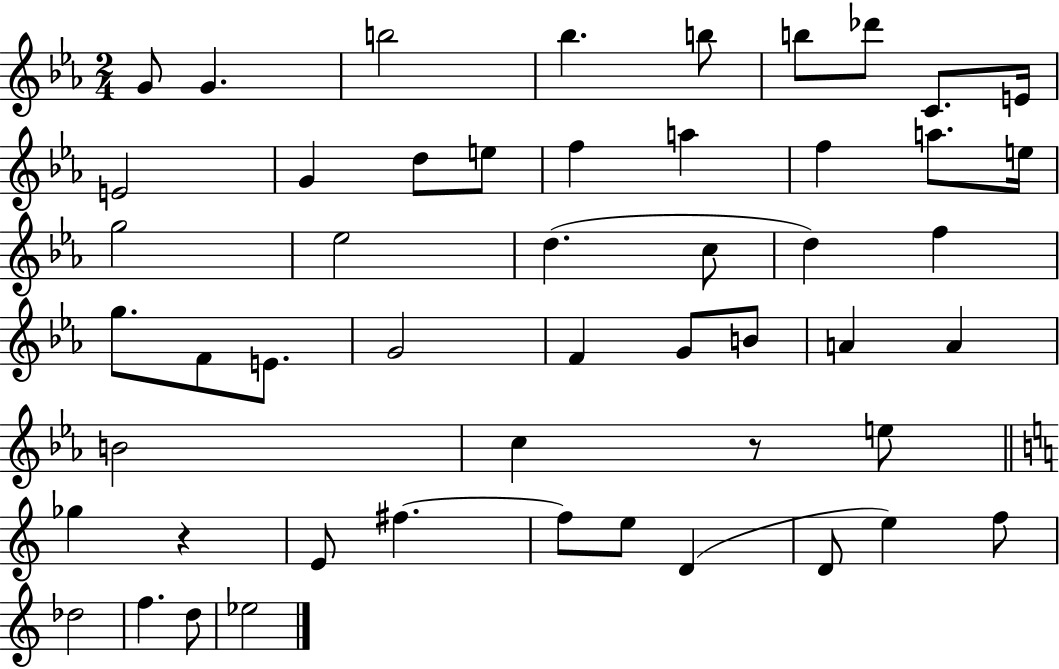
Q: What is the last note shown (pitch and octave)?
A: Eb5